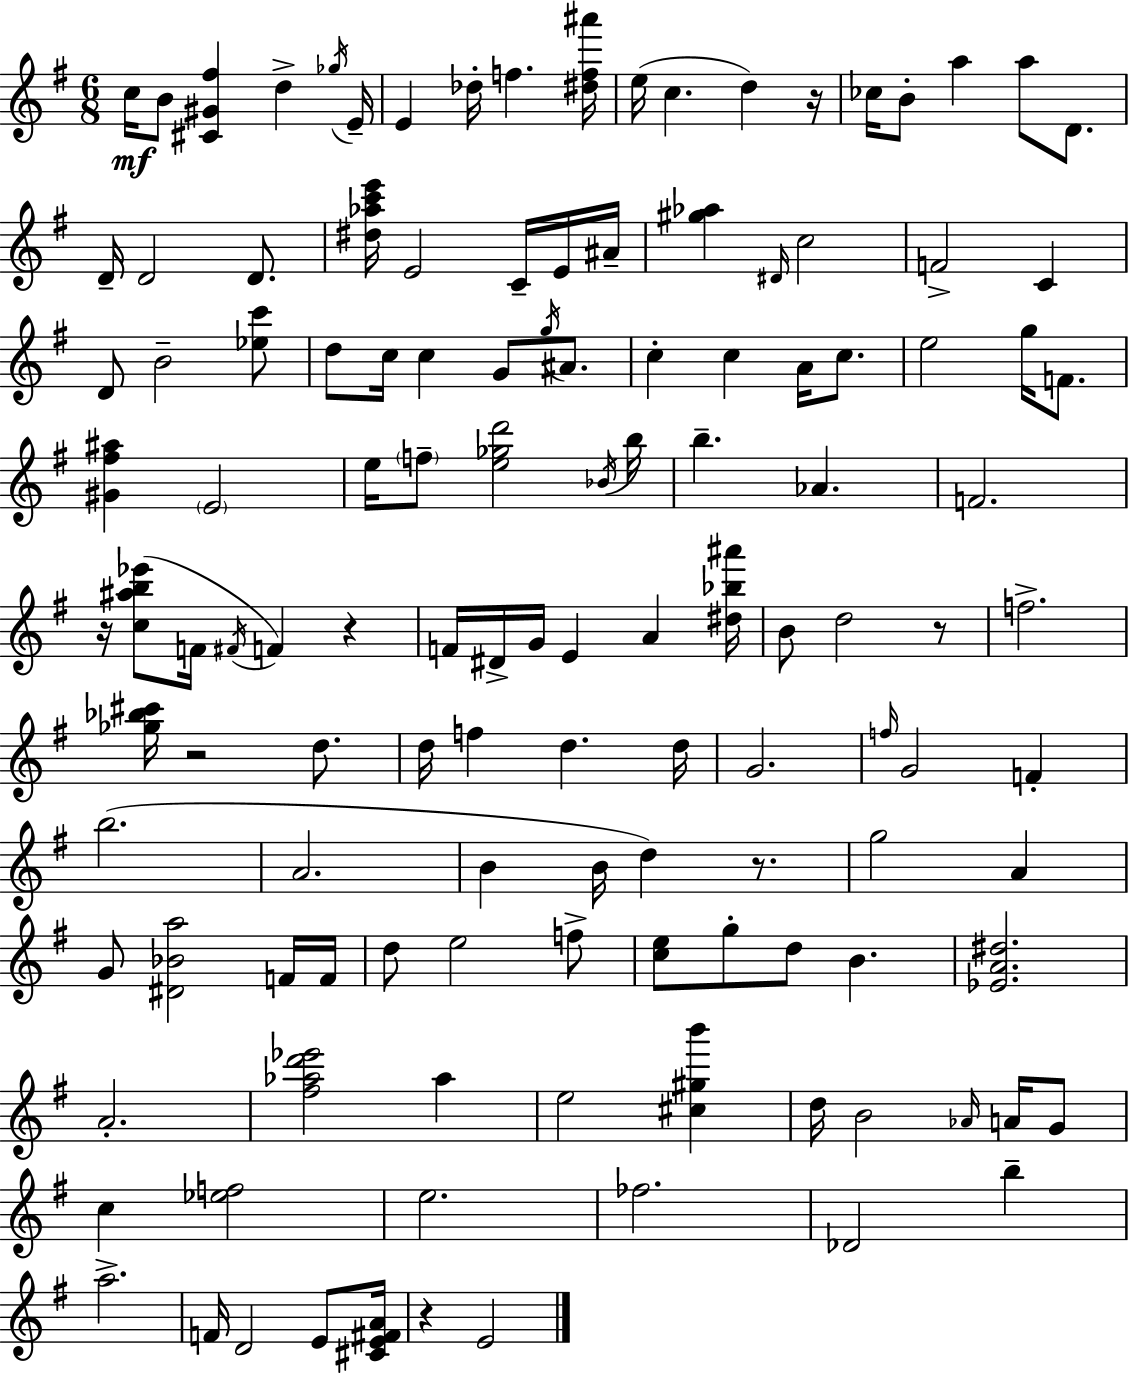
C5/s B4/e [C#4,G#4,F#5]/q D5/q {Gb5/s} E4/s E4/q Db5/s F5/q. [D#5,F5,A#6]/s E5/s C5/q. D5/q R/s Cb5/s B4/e A5/q A5/e D4/e. D4/s D4/h D4/e. [D#5,Ab5,C6,E6]/s E4/h C4/s E4/s A#4/s [G#5,Ab5]/q {D#4/s} C5/h F4/h C4/q D4/e B4/h [Eb5,C6]/e D5/e C5/s C5/q G4/e {G5/s} A#4/e. C5/q C5/q A4/s C5/e. E5/h G5/s F4/e. [G#4,F#5,A#5]/q E4/h E5/s F5/e [E5,Gb5,D6]/h {Bb4/s} B5/s B5/q. Ab4/q. F4/h. R/s [C5,A#5,B5,Eb6]/e F4/s {F#4/s} F4/q R/q F4/s D#4/s G4/s E4/q A4/q [D#5,Bb5,A#6]/s B4/e D5/h R/e F5/h. [Gb5,Bb5,C#6]/s R/h D5/e. D5/s F5/q D5/q. D5/s G4/h. {F5/s} G4/h F4/q B5/h. A4/h. B4/q B4/s D5/q R/e. G5/h A4/q G4/e [D#4,Bb4,A5]/h F4/s F4/s D5/e E5/h F5/e [C5,E5]/e G5/e D5/e B4/q. [Eb4,A4,D#5]/h. A4/h. [F#5,Ab5,D6,Eb6]/h Ab5/q E5/h [C#5,G#5,B6]/q D5/s B4/h {Ab4/s} A4/s G4/e C5/q [Eb5,F5]/h E5/h. Fb5/h. Db4/h B5/q A5/h. F4/s D4/h E4/e [C#4,E4,F#4,A4]/s R/q E4/h